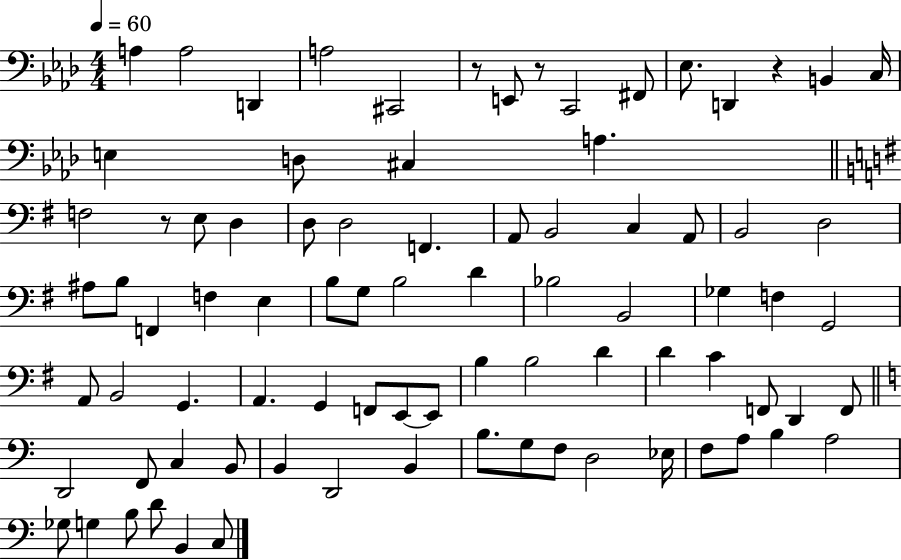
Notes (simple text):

A3/q A3/h D2/q A3/h C#2/h R/e E2/e R/e C2/h F#2/e Eb3/e. D2/q R/q B2/q C3/s E3/q D3/e C#3/q A3/q. F3/h R/e E3/e D3/q D3/e D3/h F2/q. A2/e B2/h C3/q A2/e B2/h D3/h A#3/e B3/e F2/q F3/q E3/q B3/e G3/e B3/h D4/q Bb3/h B2/h Gb3/q F3/q G2/h A2/e B2/h G2/q. A2/q. G2/q F2/e E2/e E2/e B3/q B3/h D4/q D4/q C4/q F2/e D2/q F2/e D2/h F2/e C3/q B2/e B2/q D2/h B2/q B3/e. G3/e F3/e D3/h Eb3/s F3/e A3/e B3/q A3/h Gb3/e G3/q B3/e D4/e B2/q C3/e